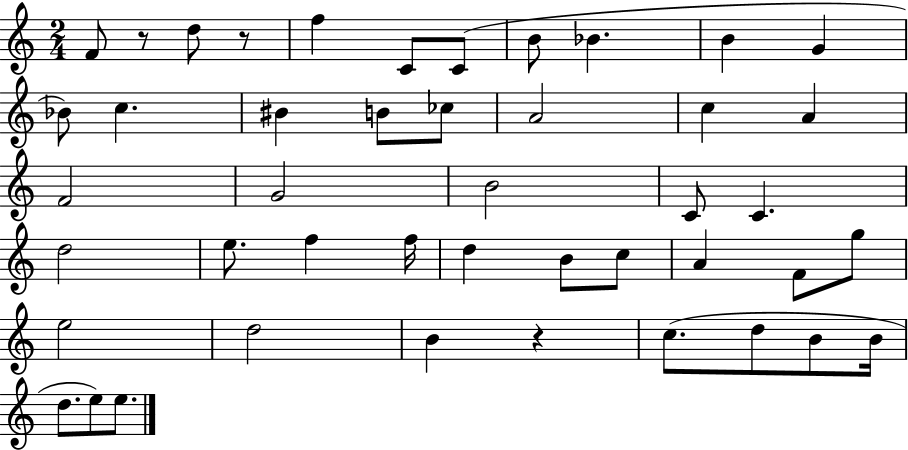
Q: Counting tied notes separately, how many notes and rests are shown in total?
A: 45